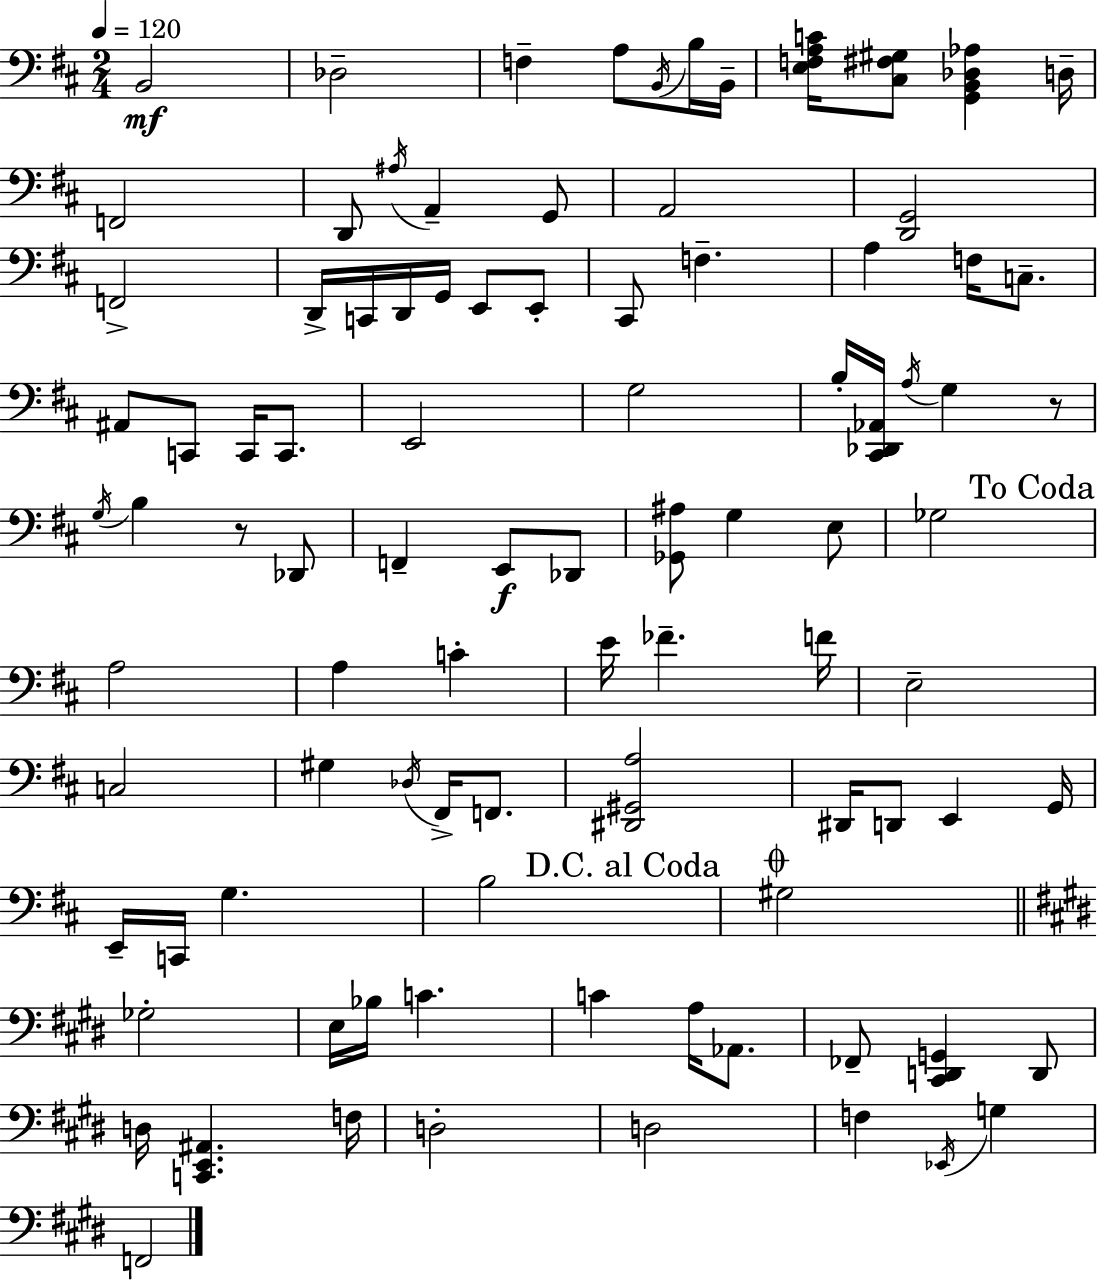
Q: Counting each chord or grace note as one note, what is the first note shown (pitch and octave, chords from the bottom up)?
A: B2